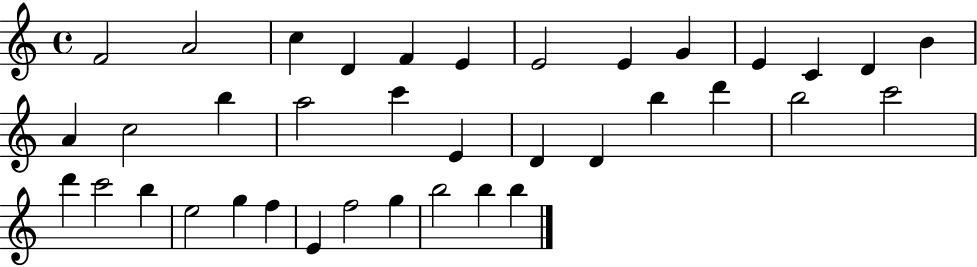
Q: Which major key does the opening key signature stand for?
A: C major